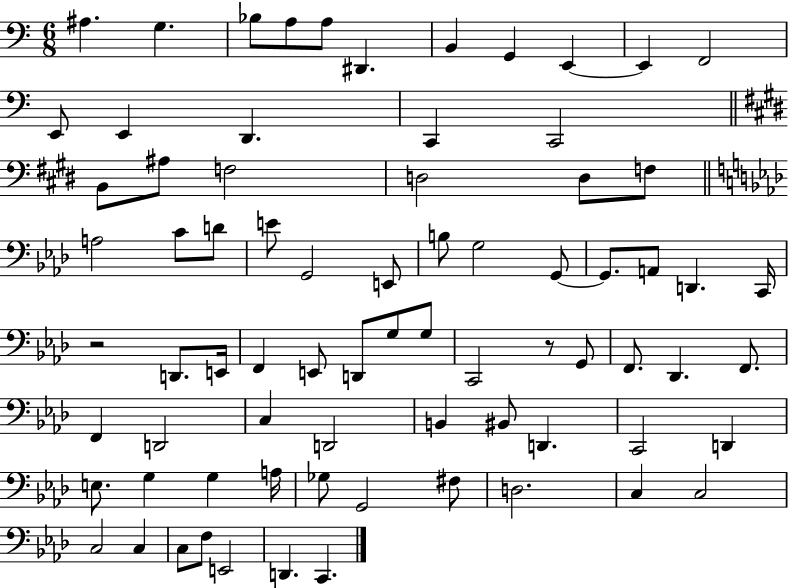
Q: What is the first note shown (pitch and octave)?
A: A#3